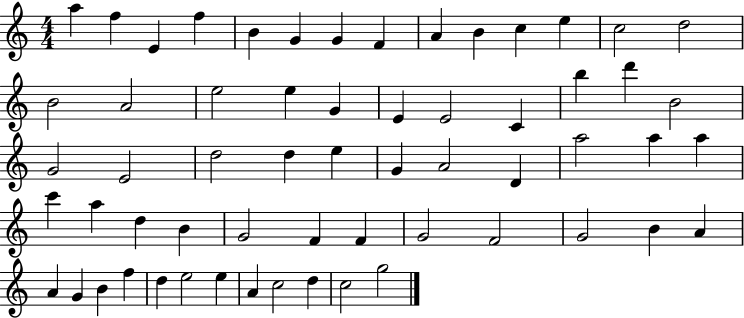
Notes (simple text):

A5/q F5/q E4/q F5/q B4/q G4/q G4/q F4/q A4/q B4/q C5/q E5/q C5/h D5/h B4/h A4/h E5/h E5/q G4/q E4/q E4/h C4/q B5/q D6/q B4/h G4/h E4/h D5/h D5/q E5/q G4/q A4/h D4/q A5/h A5/q A5/q C6/q A5/q D5/q B4/q G4/h F4/q F4/q G4/h F4/h G4/h B4/q A4/q A4/q G4/q B4/q F5/q D5/q E5/h E5/q A4/q C5/h D5/q C5/h G5/h